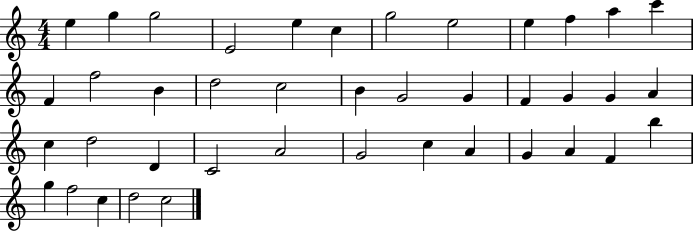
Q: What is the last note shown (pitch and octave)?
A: C5